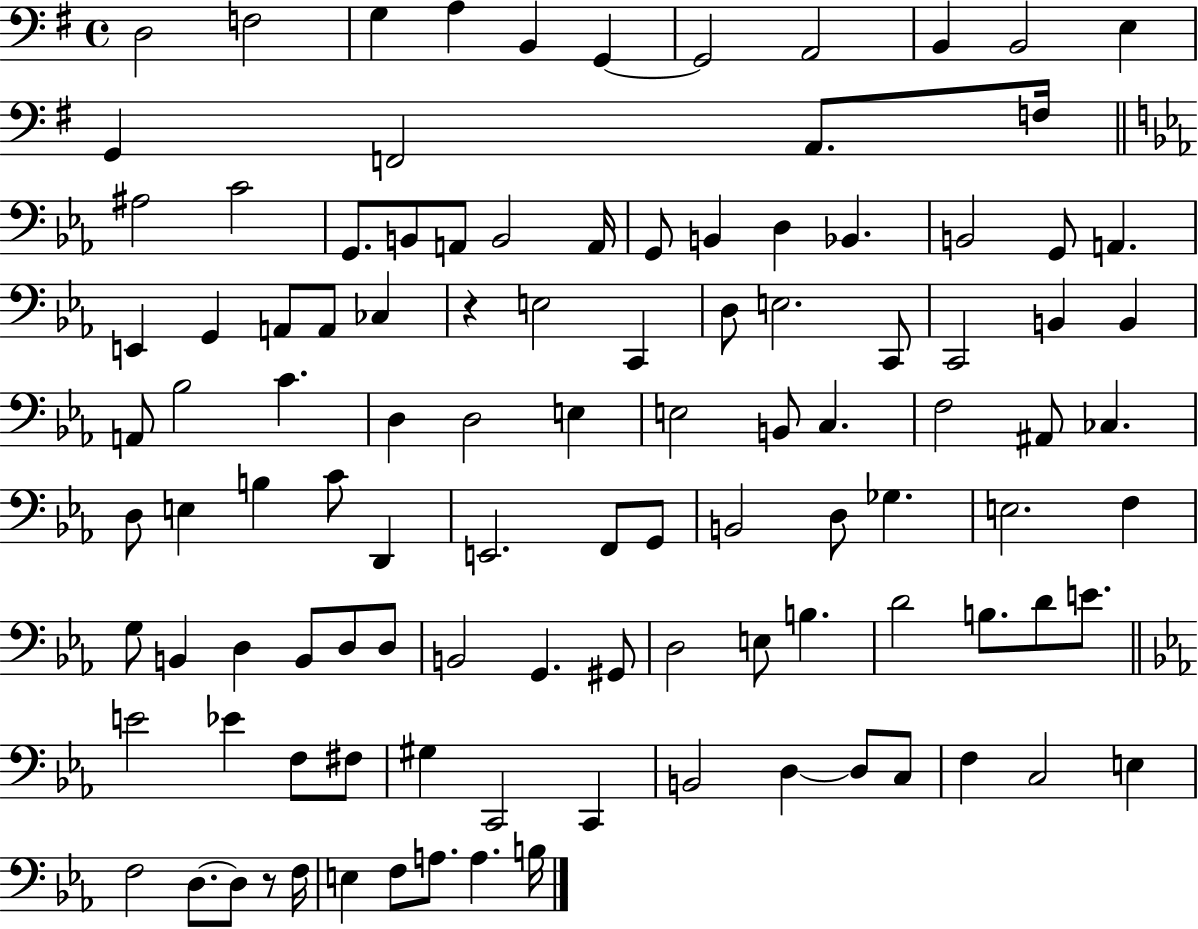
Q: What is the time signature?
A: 4/4